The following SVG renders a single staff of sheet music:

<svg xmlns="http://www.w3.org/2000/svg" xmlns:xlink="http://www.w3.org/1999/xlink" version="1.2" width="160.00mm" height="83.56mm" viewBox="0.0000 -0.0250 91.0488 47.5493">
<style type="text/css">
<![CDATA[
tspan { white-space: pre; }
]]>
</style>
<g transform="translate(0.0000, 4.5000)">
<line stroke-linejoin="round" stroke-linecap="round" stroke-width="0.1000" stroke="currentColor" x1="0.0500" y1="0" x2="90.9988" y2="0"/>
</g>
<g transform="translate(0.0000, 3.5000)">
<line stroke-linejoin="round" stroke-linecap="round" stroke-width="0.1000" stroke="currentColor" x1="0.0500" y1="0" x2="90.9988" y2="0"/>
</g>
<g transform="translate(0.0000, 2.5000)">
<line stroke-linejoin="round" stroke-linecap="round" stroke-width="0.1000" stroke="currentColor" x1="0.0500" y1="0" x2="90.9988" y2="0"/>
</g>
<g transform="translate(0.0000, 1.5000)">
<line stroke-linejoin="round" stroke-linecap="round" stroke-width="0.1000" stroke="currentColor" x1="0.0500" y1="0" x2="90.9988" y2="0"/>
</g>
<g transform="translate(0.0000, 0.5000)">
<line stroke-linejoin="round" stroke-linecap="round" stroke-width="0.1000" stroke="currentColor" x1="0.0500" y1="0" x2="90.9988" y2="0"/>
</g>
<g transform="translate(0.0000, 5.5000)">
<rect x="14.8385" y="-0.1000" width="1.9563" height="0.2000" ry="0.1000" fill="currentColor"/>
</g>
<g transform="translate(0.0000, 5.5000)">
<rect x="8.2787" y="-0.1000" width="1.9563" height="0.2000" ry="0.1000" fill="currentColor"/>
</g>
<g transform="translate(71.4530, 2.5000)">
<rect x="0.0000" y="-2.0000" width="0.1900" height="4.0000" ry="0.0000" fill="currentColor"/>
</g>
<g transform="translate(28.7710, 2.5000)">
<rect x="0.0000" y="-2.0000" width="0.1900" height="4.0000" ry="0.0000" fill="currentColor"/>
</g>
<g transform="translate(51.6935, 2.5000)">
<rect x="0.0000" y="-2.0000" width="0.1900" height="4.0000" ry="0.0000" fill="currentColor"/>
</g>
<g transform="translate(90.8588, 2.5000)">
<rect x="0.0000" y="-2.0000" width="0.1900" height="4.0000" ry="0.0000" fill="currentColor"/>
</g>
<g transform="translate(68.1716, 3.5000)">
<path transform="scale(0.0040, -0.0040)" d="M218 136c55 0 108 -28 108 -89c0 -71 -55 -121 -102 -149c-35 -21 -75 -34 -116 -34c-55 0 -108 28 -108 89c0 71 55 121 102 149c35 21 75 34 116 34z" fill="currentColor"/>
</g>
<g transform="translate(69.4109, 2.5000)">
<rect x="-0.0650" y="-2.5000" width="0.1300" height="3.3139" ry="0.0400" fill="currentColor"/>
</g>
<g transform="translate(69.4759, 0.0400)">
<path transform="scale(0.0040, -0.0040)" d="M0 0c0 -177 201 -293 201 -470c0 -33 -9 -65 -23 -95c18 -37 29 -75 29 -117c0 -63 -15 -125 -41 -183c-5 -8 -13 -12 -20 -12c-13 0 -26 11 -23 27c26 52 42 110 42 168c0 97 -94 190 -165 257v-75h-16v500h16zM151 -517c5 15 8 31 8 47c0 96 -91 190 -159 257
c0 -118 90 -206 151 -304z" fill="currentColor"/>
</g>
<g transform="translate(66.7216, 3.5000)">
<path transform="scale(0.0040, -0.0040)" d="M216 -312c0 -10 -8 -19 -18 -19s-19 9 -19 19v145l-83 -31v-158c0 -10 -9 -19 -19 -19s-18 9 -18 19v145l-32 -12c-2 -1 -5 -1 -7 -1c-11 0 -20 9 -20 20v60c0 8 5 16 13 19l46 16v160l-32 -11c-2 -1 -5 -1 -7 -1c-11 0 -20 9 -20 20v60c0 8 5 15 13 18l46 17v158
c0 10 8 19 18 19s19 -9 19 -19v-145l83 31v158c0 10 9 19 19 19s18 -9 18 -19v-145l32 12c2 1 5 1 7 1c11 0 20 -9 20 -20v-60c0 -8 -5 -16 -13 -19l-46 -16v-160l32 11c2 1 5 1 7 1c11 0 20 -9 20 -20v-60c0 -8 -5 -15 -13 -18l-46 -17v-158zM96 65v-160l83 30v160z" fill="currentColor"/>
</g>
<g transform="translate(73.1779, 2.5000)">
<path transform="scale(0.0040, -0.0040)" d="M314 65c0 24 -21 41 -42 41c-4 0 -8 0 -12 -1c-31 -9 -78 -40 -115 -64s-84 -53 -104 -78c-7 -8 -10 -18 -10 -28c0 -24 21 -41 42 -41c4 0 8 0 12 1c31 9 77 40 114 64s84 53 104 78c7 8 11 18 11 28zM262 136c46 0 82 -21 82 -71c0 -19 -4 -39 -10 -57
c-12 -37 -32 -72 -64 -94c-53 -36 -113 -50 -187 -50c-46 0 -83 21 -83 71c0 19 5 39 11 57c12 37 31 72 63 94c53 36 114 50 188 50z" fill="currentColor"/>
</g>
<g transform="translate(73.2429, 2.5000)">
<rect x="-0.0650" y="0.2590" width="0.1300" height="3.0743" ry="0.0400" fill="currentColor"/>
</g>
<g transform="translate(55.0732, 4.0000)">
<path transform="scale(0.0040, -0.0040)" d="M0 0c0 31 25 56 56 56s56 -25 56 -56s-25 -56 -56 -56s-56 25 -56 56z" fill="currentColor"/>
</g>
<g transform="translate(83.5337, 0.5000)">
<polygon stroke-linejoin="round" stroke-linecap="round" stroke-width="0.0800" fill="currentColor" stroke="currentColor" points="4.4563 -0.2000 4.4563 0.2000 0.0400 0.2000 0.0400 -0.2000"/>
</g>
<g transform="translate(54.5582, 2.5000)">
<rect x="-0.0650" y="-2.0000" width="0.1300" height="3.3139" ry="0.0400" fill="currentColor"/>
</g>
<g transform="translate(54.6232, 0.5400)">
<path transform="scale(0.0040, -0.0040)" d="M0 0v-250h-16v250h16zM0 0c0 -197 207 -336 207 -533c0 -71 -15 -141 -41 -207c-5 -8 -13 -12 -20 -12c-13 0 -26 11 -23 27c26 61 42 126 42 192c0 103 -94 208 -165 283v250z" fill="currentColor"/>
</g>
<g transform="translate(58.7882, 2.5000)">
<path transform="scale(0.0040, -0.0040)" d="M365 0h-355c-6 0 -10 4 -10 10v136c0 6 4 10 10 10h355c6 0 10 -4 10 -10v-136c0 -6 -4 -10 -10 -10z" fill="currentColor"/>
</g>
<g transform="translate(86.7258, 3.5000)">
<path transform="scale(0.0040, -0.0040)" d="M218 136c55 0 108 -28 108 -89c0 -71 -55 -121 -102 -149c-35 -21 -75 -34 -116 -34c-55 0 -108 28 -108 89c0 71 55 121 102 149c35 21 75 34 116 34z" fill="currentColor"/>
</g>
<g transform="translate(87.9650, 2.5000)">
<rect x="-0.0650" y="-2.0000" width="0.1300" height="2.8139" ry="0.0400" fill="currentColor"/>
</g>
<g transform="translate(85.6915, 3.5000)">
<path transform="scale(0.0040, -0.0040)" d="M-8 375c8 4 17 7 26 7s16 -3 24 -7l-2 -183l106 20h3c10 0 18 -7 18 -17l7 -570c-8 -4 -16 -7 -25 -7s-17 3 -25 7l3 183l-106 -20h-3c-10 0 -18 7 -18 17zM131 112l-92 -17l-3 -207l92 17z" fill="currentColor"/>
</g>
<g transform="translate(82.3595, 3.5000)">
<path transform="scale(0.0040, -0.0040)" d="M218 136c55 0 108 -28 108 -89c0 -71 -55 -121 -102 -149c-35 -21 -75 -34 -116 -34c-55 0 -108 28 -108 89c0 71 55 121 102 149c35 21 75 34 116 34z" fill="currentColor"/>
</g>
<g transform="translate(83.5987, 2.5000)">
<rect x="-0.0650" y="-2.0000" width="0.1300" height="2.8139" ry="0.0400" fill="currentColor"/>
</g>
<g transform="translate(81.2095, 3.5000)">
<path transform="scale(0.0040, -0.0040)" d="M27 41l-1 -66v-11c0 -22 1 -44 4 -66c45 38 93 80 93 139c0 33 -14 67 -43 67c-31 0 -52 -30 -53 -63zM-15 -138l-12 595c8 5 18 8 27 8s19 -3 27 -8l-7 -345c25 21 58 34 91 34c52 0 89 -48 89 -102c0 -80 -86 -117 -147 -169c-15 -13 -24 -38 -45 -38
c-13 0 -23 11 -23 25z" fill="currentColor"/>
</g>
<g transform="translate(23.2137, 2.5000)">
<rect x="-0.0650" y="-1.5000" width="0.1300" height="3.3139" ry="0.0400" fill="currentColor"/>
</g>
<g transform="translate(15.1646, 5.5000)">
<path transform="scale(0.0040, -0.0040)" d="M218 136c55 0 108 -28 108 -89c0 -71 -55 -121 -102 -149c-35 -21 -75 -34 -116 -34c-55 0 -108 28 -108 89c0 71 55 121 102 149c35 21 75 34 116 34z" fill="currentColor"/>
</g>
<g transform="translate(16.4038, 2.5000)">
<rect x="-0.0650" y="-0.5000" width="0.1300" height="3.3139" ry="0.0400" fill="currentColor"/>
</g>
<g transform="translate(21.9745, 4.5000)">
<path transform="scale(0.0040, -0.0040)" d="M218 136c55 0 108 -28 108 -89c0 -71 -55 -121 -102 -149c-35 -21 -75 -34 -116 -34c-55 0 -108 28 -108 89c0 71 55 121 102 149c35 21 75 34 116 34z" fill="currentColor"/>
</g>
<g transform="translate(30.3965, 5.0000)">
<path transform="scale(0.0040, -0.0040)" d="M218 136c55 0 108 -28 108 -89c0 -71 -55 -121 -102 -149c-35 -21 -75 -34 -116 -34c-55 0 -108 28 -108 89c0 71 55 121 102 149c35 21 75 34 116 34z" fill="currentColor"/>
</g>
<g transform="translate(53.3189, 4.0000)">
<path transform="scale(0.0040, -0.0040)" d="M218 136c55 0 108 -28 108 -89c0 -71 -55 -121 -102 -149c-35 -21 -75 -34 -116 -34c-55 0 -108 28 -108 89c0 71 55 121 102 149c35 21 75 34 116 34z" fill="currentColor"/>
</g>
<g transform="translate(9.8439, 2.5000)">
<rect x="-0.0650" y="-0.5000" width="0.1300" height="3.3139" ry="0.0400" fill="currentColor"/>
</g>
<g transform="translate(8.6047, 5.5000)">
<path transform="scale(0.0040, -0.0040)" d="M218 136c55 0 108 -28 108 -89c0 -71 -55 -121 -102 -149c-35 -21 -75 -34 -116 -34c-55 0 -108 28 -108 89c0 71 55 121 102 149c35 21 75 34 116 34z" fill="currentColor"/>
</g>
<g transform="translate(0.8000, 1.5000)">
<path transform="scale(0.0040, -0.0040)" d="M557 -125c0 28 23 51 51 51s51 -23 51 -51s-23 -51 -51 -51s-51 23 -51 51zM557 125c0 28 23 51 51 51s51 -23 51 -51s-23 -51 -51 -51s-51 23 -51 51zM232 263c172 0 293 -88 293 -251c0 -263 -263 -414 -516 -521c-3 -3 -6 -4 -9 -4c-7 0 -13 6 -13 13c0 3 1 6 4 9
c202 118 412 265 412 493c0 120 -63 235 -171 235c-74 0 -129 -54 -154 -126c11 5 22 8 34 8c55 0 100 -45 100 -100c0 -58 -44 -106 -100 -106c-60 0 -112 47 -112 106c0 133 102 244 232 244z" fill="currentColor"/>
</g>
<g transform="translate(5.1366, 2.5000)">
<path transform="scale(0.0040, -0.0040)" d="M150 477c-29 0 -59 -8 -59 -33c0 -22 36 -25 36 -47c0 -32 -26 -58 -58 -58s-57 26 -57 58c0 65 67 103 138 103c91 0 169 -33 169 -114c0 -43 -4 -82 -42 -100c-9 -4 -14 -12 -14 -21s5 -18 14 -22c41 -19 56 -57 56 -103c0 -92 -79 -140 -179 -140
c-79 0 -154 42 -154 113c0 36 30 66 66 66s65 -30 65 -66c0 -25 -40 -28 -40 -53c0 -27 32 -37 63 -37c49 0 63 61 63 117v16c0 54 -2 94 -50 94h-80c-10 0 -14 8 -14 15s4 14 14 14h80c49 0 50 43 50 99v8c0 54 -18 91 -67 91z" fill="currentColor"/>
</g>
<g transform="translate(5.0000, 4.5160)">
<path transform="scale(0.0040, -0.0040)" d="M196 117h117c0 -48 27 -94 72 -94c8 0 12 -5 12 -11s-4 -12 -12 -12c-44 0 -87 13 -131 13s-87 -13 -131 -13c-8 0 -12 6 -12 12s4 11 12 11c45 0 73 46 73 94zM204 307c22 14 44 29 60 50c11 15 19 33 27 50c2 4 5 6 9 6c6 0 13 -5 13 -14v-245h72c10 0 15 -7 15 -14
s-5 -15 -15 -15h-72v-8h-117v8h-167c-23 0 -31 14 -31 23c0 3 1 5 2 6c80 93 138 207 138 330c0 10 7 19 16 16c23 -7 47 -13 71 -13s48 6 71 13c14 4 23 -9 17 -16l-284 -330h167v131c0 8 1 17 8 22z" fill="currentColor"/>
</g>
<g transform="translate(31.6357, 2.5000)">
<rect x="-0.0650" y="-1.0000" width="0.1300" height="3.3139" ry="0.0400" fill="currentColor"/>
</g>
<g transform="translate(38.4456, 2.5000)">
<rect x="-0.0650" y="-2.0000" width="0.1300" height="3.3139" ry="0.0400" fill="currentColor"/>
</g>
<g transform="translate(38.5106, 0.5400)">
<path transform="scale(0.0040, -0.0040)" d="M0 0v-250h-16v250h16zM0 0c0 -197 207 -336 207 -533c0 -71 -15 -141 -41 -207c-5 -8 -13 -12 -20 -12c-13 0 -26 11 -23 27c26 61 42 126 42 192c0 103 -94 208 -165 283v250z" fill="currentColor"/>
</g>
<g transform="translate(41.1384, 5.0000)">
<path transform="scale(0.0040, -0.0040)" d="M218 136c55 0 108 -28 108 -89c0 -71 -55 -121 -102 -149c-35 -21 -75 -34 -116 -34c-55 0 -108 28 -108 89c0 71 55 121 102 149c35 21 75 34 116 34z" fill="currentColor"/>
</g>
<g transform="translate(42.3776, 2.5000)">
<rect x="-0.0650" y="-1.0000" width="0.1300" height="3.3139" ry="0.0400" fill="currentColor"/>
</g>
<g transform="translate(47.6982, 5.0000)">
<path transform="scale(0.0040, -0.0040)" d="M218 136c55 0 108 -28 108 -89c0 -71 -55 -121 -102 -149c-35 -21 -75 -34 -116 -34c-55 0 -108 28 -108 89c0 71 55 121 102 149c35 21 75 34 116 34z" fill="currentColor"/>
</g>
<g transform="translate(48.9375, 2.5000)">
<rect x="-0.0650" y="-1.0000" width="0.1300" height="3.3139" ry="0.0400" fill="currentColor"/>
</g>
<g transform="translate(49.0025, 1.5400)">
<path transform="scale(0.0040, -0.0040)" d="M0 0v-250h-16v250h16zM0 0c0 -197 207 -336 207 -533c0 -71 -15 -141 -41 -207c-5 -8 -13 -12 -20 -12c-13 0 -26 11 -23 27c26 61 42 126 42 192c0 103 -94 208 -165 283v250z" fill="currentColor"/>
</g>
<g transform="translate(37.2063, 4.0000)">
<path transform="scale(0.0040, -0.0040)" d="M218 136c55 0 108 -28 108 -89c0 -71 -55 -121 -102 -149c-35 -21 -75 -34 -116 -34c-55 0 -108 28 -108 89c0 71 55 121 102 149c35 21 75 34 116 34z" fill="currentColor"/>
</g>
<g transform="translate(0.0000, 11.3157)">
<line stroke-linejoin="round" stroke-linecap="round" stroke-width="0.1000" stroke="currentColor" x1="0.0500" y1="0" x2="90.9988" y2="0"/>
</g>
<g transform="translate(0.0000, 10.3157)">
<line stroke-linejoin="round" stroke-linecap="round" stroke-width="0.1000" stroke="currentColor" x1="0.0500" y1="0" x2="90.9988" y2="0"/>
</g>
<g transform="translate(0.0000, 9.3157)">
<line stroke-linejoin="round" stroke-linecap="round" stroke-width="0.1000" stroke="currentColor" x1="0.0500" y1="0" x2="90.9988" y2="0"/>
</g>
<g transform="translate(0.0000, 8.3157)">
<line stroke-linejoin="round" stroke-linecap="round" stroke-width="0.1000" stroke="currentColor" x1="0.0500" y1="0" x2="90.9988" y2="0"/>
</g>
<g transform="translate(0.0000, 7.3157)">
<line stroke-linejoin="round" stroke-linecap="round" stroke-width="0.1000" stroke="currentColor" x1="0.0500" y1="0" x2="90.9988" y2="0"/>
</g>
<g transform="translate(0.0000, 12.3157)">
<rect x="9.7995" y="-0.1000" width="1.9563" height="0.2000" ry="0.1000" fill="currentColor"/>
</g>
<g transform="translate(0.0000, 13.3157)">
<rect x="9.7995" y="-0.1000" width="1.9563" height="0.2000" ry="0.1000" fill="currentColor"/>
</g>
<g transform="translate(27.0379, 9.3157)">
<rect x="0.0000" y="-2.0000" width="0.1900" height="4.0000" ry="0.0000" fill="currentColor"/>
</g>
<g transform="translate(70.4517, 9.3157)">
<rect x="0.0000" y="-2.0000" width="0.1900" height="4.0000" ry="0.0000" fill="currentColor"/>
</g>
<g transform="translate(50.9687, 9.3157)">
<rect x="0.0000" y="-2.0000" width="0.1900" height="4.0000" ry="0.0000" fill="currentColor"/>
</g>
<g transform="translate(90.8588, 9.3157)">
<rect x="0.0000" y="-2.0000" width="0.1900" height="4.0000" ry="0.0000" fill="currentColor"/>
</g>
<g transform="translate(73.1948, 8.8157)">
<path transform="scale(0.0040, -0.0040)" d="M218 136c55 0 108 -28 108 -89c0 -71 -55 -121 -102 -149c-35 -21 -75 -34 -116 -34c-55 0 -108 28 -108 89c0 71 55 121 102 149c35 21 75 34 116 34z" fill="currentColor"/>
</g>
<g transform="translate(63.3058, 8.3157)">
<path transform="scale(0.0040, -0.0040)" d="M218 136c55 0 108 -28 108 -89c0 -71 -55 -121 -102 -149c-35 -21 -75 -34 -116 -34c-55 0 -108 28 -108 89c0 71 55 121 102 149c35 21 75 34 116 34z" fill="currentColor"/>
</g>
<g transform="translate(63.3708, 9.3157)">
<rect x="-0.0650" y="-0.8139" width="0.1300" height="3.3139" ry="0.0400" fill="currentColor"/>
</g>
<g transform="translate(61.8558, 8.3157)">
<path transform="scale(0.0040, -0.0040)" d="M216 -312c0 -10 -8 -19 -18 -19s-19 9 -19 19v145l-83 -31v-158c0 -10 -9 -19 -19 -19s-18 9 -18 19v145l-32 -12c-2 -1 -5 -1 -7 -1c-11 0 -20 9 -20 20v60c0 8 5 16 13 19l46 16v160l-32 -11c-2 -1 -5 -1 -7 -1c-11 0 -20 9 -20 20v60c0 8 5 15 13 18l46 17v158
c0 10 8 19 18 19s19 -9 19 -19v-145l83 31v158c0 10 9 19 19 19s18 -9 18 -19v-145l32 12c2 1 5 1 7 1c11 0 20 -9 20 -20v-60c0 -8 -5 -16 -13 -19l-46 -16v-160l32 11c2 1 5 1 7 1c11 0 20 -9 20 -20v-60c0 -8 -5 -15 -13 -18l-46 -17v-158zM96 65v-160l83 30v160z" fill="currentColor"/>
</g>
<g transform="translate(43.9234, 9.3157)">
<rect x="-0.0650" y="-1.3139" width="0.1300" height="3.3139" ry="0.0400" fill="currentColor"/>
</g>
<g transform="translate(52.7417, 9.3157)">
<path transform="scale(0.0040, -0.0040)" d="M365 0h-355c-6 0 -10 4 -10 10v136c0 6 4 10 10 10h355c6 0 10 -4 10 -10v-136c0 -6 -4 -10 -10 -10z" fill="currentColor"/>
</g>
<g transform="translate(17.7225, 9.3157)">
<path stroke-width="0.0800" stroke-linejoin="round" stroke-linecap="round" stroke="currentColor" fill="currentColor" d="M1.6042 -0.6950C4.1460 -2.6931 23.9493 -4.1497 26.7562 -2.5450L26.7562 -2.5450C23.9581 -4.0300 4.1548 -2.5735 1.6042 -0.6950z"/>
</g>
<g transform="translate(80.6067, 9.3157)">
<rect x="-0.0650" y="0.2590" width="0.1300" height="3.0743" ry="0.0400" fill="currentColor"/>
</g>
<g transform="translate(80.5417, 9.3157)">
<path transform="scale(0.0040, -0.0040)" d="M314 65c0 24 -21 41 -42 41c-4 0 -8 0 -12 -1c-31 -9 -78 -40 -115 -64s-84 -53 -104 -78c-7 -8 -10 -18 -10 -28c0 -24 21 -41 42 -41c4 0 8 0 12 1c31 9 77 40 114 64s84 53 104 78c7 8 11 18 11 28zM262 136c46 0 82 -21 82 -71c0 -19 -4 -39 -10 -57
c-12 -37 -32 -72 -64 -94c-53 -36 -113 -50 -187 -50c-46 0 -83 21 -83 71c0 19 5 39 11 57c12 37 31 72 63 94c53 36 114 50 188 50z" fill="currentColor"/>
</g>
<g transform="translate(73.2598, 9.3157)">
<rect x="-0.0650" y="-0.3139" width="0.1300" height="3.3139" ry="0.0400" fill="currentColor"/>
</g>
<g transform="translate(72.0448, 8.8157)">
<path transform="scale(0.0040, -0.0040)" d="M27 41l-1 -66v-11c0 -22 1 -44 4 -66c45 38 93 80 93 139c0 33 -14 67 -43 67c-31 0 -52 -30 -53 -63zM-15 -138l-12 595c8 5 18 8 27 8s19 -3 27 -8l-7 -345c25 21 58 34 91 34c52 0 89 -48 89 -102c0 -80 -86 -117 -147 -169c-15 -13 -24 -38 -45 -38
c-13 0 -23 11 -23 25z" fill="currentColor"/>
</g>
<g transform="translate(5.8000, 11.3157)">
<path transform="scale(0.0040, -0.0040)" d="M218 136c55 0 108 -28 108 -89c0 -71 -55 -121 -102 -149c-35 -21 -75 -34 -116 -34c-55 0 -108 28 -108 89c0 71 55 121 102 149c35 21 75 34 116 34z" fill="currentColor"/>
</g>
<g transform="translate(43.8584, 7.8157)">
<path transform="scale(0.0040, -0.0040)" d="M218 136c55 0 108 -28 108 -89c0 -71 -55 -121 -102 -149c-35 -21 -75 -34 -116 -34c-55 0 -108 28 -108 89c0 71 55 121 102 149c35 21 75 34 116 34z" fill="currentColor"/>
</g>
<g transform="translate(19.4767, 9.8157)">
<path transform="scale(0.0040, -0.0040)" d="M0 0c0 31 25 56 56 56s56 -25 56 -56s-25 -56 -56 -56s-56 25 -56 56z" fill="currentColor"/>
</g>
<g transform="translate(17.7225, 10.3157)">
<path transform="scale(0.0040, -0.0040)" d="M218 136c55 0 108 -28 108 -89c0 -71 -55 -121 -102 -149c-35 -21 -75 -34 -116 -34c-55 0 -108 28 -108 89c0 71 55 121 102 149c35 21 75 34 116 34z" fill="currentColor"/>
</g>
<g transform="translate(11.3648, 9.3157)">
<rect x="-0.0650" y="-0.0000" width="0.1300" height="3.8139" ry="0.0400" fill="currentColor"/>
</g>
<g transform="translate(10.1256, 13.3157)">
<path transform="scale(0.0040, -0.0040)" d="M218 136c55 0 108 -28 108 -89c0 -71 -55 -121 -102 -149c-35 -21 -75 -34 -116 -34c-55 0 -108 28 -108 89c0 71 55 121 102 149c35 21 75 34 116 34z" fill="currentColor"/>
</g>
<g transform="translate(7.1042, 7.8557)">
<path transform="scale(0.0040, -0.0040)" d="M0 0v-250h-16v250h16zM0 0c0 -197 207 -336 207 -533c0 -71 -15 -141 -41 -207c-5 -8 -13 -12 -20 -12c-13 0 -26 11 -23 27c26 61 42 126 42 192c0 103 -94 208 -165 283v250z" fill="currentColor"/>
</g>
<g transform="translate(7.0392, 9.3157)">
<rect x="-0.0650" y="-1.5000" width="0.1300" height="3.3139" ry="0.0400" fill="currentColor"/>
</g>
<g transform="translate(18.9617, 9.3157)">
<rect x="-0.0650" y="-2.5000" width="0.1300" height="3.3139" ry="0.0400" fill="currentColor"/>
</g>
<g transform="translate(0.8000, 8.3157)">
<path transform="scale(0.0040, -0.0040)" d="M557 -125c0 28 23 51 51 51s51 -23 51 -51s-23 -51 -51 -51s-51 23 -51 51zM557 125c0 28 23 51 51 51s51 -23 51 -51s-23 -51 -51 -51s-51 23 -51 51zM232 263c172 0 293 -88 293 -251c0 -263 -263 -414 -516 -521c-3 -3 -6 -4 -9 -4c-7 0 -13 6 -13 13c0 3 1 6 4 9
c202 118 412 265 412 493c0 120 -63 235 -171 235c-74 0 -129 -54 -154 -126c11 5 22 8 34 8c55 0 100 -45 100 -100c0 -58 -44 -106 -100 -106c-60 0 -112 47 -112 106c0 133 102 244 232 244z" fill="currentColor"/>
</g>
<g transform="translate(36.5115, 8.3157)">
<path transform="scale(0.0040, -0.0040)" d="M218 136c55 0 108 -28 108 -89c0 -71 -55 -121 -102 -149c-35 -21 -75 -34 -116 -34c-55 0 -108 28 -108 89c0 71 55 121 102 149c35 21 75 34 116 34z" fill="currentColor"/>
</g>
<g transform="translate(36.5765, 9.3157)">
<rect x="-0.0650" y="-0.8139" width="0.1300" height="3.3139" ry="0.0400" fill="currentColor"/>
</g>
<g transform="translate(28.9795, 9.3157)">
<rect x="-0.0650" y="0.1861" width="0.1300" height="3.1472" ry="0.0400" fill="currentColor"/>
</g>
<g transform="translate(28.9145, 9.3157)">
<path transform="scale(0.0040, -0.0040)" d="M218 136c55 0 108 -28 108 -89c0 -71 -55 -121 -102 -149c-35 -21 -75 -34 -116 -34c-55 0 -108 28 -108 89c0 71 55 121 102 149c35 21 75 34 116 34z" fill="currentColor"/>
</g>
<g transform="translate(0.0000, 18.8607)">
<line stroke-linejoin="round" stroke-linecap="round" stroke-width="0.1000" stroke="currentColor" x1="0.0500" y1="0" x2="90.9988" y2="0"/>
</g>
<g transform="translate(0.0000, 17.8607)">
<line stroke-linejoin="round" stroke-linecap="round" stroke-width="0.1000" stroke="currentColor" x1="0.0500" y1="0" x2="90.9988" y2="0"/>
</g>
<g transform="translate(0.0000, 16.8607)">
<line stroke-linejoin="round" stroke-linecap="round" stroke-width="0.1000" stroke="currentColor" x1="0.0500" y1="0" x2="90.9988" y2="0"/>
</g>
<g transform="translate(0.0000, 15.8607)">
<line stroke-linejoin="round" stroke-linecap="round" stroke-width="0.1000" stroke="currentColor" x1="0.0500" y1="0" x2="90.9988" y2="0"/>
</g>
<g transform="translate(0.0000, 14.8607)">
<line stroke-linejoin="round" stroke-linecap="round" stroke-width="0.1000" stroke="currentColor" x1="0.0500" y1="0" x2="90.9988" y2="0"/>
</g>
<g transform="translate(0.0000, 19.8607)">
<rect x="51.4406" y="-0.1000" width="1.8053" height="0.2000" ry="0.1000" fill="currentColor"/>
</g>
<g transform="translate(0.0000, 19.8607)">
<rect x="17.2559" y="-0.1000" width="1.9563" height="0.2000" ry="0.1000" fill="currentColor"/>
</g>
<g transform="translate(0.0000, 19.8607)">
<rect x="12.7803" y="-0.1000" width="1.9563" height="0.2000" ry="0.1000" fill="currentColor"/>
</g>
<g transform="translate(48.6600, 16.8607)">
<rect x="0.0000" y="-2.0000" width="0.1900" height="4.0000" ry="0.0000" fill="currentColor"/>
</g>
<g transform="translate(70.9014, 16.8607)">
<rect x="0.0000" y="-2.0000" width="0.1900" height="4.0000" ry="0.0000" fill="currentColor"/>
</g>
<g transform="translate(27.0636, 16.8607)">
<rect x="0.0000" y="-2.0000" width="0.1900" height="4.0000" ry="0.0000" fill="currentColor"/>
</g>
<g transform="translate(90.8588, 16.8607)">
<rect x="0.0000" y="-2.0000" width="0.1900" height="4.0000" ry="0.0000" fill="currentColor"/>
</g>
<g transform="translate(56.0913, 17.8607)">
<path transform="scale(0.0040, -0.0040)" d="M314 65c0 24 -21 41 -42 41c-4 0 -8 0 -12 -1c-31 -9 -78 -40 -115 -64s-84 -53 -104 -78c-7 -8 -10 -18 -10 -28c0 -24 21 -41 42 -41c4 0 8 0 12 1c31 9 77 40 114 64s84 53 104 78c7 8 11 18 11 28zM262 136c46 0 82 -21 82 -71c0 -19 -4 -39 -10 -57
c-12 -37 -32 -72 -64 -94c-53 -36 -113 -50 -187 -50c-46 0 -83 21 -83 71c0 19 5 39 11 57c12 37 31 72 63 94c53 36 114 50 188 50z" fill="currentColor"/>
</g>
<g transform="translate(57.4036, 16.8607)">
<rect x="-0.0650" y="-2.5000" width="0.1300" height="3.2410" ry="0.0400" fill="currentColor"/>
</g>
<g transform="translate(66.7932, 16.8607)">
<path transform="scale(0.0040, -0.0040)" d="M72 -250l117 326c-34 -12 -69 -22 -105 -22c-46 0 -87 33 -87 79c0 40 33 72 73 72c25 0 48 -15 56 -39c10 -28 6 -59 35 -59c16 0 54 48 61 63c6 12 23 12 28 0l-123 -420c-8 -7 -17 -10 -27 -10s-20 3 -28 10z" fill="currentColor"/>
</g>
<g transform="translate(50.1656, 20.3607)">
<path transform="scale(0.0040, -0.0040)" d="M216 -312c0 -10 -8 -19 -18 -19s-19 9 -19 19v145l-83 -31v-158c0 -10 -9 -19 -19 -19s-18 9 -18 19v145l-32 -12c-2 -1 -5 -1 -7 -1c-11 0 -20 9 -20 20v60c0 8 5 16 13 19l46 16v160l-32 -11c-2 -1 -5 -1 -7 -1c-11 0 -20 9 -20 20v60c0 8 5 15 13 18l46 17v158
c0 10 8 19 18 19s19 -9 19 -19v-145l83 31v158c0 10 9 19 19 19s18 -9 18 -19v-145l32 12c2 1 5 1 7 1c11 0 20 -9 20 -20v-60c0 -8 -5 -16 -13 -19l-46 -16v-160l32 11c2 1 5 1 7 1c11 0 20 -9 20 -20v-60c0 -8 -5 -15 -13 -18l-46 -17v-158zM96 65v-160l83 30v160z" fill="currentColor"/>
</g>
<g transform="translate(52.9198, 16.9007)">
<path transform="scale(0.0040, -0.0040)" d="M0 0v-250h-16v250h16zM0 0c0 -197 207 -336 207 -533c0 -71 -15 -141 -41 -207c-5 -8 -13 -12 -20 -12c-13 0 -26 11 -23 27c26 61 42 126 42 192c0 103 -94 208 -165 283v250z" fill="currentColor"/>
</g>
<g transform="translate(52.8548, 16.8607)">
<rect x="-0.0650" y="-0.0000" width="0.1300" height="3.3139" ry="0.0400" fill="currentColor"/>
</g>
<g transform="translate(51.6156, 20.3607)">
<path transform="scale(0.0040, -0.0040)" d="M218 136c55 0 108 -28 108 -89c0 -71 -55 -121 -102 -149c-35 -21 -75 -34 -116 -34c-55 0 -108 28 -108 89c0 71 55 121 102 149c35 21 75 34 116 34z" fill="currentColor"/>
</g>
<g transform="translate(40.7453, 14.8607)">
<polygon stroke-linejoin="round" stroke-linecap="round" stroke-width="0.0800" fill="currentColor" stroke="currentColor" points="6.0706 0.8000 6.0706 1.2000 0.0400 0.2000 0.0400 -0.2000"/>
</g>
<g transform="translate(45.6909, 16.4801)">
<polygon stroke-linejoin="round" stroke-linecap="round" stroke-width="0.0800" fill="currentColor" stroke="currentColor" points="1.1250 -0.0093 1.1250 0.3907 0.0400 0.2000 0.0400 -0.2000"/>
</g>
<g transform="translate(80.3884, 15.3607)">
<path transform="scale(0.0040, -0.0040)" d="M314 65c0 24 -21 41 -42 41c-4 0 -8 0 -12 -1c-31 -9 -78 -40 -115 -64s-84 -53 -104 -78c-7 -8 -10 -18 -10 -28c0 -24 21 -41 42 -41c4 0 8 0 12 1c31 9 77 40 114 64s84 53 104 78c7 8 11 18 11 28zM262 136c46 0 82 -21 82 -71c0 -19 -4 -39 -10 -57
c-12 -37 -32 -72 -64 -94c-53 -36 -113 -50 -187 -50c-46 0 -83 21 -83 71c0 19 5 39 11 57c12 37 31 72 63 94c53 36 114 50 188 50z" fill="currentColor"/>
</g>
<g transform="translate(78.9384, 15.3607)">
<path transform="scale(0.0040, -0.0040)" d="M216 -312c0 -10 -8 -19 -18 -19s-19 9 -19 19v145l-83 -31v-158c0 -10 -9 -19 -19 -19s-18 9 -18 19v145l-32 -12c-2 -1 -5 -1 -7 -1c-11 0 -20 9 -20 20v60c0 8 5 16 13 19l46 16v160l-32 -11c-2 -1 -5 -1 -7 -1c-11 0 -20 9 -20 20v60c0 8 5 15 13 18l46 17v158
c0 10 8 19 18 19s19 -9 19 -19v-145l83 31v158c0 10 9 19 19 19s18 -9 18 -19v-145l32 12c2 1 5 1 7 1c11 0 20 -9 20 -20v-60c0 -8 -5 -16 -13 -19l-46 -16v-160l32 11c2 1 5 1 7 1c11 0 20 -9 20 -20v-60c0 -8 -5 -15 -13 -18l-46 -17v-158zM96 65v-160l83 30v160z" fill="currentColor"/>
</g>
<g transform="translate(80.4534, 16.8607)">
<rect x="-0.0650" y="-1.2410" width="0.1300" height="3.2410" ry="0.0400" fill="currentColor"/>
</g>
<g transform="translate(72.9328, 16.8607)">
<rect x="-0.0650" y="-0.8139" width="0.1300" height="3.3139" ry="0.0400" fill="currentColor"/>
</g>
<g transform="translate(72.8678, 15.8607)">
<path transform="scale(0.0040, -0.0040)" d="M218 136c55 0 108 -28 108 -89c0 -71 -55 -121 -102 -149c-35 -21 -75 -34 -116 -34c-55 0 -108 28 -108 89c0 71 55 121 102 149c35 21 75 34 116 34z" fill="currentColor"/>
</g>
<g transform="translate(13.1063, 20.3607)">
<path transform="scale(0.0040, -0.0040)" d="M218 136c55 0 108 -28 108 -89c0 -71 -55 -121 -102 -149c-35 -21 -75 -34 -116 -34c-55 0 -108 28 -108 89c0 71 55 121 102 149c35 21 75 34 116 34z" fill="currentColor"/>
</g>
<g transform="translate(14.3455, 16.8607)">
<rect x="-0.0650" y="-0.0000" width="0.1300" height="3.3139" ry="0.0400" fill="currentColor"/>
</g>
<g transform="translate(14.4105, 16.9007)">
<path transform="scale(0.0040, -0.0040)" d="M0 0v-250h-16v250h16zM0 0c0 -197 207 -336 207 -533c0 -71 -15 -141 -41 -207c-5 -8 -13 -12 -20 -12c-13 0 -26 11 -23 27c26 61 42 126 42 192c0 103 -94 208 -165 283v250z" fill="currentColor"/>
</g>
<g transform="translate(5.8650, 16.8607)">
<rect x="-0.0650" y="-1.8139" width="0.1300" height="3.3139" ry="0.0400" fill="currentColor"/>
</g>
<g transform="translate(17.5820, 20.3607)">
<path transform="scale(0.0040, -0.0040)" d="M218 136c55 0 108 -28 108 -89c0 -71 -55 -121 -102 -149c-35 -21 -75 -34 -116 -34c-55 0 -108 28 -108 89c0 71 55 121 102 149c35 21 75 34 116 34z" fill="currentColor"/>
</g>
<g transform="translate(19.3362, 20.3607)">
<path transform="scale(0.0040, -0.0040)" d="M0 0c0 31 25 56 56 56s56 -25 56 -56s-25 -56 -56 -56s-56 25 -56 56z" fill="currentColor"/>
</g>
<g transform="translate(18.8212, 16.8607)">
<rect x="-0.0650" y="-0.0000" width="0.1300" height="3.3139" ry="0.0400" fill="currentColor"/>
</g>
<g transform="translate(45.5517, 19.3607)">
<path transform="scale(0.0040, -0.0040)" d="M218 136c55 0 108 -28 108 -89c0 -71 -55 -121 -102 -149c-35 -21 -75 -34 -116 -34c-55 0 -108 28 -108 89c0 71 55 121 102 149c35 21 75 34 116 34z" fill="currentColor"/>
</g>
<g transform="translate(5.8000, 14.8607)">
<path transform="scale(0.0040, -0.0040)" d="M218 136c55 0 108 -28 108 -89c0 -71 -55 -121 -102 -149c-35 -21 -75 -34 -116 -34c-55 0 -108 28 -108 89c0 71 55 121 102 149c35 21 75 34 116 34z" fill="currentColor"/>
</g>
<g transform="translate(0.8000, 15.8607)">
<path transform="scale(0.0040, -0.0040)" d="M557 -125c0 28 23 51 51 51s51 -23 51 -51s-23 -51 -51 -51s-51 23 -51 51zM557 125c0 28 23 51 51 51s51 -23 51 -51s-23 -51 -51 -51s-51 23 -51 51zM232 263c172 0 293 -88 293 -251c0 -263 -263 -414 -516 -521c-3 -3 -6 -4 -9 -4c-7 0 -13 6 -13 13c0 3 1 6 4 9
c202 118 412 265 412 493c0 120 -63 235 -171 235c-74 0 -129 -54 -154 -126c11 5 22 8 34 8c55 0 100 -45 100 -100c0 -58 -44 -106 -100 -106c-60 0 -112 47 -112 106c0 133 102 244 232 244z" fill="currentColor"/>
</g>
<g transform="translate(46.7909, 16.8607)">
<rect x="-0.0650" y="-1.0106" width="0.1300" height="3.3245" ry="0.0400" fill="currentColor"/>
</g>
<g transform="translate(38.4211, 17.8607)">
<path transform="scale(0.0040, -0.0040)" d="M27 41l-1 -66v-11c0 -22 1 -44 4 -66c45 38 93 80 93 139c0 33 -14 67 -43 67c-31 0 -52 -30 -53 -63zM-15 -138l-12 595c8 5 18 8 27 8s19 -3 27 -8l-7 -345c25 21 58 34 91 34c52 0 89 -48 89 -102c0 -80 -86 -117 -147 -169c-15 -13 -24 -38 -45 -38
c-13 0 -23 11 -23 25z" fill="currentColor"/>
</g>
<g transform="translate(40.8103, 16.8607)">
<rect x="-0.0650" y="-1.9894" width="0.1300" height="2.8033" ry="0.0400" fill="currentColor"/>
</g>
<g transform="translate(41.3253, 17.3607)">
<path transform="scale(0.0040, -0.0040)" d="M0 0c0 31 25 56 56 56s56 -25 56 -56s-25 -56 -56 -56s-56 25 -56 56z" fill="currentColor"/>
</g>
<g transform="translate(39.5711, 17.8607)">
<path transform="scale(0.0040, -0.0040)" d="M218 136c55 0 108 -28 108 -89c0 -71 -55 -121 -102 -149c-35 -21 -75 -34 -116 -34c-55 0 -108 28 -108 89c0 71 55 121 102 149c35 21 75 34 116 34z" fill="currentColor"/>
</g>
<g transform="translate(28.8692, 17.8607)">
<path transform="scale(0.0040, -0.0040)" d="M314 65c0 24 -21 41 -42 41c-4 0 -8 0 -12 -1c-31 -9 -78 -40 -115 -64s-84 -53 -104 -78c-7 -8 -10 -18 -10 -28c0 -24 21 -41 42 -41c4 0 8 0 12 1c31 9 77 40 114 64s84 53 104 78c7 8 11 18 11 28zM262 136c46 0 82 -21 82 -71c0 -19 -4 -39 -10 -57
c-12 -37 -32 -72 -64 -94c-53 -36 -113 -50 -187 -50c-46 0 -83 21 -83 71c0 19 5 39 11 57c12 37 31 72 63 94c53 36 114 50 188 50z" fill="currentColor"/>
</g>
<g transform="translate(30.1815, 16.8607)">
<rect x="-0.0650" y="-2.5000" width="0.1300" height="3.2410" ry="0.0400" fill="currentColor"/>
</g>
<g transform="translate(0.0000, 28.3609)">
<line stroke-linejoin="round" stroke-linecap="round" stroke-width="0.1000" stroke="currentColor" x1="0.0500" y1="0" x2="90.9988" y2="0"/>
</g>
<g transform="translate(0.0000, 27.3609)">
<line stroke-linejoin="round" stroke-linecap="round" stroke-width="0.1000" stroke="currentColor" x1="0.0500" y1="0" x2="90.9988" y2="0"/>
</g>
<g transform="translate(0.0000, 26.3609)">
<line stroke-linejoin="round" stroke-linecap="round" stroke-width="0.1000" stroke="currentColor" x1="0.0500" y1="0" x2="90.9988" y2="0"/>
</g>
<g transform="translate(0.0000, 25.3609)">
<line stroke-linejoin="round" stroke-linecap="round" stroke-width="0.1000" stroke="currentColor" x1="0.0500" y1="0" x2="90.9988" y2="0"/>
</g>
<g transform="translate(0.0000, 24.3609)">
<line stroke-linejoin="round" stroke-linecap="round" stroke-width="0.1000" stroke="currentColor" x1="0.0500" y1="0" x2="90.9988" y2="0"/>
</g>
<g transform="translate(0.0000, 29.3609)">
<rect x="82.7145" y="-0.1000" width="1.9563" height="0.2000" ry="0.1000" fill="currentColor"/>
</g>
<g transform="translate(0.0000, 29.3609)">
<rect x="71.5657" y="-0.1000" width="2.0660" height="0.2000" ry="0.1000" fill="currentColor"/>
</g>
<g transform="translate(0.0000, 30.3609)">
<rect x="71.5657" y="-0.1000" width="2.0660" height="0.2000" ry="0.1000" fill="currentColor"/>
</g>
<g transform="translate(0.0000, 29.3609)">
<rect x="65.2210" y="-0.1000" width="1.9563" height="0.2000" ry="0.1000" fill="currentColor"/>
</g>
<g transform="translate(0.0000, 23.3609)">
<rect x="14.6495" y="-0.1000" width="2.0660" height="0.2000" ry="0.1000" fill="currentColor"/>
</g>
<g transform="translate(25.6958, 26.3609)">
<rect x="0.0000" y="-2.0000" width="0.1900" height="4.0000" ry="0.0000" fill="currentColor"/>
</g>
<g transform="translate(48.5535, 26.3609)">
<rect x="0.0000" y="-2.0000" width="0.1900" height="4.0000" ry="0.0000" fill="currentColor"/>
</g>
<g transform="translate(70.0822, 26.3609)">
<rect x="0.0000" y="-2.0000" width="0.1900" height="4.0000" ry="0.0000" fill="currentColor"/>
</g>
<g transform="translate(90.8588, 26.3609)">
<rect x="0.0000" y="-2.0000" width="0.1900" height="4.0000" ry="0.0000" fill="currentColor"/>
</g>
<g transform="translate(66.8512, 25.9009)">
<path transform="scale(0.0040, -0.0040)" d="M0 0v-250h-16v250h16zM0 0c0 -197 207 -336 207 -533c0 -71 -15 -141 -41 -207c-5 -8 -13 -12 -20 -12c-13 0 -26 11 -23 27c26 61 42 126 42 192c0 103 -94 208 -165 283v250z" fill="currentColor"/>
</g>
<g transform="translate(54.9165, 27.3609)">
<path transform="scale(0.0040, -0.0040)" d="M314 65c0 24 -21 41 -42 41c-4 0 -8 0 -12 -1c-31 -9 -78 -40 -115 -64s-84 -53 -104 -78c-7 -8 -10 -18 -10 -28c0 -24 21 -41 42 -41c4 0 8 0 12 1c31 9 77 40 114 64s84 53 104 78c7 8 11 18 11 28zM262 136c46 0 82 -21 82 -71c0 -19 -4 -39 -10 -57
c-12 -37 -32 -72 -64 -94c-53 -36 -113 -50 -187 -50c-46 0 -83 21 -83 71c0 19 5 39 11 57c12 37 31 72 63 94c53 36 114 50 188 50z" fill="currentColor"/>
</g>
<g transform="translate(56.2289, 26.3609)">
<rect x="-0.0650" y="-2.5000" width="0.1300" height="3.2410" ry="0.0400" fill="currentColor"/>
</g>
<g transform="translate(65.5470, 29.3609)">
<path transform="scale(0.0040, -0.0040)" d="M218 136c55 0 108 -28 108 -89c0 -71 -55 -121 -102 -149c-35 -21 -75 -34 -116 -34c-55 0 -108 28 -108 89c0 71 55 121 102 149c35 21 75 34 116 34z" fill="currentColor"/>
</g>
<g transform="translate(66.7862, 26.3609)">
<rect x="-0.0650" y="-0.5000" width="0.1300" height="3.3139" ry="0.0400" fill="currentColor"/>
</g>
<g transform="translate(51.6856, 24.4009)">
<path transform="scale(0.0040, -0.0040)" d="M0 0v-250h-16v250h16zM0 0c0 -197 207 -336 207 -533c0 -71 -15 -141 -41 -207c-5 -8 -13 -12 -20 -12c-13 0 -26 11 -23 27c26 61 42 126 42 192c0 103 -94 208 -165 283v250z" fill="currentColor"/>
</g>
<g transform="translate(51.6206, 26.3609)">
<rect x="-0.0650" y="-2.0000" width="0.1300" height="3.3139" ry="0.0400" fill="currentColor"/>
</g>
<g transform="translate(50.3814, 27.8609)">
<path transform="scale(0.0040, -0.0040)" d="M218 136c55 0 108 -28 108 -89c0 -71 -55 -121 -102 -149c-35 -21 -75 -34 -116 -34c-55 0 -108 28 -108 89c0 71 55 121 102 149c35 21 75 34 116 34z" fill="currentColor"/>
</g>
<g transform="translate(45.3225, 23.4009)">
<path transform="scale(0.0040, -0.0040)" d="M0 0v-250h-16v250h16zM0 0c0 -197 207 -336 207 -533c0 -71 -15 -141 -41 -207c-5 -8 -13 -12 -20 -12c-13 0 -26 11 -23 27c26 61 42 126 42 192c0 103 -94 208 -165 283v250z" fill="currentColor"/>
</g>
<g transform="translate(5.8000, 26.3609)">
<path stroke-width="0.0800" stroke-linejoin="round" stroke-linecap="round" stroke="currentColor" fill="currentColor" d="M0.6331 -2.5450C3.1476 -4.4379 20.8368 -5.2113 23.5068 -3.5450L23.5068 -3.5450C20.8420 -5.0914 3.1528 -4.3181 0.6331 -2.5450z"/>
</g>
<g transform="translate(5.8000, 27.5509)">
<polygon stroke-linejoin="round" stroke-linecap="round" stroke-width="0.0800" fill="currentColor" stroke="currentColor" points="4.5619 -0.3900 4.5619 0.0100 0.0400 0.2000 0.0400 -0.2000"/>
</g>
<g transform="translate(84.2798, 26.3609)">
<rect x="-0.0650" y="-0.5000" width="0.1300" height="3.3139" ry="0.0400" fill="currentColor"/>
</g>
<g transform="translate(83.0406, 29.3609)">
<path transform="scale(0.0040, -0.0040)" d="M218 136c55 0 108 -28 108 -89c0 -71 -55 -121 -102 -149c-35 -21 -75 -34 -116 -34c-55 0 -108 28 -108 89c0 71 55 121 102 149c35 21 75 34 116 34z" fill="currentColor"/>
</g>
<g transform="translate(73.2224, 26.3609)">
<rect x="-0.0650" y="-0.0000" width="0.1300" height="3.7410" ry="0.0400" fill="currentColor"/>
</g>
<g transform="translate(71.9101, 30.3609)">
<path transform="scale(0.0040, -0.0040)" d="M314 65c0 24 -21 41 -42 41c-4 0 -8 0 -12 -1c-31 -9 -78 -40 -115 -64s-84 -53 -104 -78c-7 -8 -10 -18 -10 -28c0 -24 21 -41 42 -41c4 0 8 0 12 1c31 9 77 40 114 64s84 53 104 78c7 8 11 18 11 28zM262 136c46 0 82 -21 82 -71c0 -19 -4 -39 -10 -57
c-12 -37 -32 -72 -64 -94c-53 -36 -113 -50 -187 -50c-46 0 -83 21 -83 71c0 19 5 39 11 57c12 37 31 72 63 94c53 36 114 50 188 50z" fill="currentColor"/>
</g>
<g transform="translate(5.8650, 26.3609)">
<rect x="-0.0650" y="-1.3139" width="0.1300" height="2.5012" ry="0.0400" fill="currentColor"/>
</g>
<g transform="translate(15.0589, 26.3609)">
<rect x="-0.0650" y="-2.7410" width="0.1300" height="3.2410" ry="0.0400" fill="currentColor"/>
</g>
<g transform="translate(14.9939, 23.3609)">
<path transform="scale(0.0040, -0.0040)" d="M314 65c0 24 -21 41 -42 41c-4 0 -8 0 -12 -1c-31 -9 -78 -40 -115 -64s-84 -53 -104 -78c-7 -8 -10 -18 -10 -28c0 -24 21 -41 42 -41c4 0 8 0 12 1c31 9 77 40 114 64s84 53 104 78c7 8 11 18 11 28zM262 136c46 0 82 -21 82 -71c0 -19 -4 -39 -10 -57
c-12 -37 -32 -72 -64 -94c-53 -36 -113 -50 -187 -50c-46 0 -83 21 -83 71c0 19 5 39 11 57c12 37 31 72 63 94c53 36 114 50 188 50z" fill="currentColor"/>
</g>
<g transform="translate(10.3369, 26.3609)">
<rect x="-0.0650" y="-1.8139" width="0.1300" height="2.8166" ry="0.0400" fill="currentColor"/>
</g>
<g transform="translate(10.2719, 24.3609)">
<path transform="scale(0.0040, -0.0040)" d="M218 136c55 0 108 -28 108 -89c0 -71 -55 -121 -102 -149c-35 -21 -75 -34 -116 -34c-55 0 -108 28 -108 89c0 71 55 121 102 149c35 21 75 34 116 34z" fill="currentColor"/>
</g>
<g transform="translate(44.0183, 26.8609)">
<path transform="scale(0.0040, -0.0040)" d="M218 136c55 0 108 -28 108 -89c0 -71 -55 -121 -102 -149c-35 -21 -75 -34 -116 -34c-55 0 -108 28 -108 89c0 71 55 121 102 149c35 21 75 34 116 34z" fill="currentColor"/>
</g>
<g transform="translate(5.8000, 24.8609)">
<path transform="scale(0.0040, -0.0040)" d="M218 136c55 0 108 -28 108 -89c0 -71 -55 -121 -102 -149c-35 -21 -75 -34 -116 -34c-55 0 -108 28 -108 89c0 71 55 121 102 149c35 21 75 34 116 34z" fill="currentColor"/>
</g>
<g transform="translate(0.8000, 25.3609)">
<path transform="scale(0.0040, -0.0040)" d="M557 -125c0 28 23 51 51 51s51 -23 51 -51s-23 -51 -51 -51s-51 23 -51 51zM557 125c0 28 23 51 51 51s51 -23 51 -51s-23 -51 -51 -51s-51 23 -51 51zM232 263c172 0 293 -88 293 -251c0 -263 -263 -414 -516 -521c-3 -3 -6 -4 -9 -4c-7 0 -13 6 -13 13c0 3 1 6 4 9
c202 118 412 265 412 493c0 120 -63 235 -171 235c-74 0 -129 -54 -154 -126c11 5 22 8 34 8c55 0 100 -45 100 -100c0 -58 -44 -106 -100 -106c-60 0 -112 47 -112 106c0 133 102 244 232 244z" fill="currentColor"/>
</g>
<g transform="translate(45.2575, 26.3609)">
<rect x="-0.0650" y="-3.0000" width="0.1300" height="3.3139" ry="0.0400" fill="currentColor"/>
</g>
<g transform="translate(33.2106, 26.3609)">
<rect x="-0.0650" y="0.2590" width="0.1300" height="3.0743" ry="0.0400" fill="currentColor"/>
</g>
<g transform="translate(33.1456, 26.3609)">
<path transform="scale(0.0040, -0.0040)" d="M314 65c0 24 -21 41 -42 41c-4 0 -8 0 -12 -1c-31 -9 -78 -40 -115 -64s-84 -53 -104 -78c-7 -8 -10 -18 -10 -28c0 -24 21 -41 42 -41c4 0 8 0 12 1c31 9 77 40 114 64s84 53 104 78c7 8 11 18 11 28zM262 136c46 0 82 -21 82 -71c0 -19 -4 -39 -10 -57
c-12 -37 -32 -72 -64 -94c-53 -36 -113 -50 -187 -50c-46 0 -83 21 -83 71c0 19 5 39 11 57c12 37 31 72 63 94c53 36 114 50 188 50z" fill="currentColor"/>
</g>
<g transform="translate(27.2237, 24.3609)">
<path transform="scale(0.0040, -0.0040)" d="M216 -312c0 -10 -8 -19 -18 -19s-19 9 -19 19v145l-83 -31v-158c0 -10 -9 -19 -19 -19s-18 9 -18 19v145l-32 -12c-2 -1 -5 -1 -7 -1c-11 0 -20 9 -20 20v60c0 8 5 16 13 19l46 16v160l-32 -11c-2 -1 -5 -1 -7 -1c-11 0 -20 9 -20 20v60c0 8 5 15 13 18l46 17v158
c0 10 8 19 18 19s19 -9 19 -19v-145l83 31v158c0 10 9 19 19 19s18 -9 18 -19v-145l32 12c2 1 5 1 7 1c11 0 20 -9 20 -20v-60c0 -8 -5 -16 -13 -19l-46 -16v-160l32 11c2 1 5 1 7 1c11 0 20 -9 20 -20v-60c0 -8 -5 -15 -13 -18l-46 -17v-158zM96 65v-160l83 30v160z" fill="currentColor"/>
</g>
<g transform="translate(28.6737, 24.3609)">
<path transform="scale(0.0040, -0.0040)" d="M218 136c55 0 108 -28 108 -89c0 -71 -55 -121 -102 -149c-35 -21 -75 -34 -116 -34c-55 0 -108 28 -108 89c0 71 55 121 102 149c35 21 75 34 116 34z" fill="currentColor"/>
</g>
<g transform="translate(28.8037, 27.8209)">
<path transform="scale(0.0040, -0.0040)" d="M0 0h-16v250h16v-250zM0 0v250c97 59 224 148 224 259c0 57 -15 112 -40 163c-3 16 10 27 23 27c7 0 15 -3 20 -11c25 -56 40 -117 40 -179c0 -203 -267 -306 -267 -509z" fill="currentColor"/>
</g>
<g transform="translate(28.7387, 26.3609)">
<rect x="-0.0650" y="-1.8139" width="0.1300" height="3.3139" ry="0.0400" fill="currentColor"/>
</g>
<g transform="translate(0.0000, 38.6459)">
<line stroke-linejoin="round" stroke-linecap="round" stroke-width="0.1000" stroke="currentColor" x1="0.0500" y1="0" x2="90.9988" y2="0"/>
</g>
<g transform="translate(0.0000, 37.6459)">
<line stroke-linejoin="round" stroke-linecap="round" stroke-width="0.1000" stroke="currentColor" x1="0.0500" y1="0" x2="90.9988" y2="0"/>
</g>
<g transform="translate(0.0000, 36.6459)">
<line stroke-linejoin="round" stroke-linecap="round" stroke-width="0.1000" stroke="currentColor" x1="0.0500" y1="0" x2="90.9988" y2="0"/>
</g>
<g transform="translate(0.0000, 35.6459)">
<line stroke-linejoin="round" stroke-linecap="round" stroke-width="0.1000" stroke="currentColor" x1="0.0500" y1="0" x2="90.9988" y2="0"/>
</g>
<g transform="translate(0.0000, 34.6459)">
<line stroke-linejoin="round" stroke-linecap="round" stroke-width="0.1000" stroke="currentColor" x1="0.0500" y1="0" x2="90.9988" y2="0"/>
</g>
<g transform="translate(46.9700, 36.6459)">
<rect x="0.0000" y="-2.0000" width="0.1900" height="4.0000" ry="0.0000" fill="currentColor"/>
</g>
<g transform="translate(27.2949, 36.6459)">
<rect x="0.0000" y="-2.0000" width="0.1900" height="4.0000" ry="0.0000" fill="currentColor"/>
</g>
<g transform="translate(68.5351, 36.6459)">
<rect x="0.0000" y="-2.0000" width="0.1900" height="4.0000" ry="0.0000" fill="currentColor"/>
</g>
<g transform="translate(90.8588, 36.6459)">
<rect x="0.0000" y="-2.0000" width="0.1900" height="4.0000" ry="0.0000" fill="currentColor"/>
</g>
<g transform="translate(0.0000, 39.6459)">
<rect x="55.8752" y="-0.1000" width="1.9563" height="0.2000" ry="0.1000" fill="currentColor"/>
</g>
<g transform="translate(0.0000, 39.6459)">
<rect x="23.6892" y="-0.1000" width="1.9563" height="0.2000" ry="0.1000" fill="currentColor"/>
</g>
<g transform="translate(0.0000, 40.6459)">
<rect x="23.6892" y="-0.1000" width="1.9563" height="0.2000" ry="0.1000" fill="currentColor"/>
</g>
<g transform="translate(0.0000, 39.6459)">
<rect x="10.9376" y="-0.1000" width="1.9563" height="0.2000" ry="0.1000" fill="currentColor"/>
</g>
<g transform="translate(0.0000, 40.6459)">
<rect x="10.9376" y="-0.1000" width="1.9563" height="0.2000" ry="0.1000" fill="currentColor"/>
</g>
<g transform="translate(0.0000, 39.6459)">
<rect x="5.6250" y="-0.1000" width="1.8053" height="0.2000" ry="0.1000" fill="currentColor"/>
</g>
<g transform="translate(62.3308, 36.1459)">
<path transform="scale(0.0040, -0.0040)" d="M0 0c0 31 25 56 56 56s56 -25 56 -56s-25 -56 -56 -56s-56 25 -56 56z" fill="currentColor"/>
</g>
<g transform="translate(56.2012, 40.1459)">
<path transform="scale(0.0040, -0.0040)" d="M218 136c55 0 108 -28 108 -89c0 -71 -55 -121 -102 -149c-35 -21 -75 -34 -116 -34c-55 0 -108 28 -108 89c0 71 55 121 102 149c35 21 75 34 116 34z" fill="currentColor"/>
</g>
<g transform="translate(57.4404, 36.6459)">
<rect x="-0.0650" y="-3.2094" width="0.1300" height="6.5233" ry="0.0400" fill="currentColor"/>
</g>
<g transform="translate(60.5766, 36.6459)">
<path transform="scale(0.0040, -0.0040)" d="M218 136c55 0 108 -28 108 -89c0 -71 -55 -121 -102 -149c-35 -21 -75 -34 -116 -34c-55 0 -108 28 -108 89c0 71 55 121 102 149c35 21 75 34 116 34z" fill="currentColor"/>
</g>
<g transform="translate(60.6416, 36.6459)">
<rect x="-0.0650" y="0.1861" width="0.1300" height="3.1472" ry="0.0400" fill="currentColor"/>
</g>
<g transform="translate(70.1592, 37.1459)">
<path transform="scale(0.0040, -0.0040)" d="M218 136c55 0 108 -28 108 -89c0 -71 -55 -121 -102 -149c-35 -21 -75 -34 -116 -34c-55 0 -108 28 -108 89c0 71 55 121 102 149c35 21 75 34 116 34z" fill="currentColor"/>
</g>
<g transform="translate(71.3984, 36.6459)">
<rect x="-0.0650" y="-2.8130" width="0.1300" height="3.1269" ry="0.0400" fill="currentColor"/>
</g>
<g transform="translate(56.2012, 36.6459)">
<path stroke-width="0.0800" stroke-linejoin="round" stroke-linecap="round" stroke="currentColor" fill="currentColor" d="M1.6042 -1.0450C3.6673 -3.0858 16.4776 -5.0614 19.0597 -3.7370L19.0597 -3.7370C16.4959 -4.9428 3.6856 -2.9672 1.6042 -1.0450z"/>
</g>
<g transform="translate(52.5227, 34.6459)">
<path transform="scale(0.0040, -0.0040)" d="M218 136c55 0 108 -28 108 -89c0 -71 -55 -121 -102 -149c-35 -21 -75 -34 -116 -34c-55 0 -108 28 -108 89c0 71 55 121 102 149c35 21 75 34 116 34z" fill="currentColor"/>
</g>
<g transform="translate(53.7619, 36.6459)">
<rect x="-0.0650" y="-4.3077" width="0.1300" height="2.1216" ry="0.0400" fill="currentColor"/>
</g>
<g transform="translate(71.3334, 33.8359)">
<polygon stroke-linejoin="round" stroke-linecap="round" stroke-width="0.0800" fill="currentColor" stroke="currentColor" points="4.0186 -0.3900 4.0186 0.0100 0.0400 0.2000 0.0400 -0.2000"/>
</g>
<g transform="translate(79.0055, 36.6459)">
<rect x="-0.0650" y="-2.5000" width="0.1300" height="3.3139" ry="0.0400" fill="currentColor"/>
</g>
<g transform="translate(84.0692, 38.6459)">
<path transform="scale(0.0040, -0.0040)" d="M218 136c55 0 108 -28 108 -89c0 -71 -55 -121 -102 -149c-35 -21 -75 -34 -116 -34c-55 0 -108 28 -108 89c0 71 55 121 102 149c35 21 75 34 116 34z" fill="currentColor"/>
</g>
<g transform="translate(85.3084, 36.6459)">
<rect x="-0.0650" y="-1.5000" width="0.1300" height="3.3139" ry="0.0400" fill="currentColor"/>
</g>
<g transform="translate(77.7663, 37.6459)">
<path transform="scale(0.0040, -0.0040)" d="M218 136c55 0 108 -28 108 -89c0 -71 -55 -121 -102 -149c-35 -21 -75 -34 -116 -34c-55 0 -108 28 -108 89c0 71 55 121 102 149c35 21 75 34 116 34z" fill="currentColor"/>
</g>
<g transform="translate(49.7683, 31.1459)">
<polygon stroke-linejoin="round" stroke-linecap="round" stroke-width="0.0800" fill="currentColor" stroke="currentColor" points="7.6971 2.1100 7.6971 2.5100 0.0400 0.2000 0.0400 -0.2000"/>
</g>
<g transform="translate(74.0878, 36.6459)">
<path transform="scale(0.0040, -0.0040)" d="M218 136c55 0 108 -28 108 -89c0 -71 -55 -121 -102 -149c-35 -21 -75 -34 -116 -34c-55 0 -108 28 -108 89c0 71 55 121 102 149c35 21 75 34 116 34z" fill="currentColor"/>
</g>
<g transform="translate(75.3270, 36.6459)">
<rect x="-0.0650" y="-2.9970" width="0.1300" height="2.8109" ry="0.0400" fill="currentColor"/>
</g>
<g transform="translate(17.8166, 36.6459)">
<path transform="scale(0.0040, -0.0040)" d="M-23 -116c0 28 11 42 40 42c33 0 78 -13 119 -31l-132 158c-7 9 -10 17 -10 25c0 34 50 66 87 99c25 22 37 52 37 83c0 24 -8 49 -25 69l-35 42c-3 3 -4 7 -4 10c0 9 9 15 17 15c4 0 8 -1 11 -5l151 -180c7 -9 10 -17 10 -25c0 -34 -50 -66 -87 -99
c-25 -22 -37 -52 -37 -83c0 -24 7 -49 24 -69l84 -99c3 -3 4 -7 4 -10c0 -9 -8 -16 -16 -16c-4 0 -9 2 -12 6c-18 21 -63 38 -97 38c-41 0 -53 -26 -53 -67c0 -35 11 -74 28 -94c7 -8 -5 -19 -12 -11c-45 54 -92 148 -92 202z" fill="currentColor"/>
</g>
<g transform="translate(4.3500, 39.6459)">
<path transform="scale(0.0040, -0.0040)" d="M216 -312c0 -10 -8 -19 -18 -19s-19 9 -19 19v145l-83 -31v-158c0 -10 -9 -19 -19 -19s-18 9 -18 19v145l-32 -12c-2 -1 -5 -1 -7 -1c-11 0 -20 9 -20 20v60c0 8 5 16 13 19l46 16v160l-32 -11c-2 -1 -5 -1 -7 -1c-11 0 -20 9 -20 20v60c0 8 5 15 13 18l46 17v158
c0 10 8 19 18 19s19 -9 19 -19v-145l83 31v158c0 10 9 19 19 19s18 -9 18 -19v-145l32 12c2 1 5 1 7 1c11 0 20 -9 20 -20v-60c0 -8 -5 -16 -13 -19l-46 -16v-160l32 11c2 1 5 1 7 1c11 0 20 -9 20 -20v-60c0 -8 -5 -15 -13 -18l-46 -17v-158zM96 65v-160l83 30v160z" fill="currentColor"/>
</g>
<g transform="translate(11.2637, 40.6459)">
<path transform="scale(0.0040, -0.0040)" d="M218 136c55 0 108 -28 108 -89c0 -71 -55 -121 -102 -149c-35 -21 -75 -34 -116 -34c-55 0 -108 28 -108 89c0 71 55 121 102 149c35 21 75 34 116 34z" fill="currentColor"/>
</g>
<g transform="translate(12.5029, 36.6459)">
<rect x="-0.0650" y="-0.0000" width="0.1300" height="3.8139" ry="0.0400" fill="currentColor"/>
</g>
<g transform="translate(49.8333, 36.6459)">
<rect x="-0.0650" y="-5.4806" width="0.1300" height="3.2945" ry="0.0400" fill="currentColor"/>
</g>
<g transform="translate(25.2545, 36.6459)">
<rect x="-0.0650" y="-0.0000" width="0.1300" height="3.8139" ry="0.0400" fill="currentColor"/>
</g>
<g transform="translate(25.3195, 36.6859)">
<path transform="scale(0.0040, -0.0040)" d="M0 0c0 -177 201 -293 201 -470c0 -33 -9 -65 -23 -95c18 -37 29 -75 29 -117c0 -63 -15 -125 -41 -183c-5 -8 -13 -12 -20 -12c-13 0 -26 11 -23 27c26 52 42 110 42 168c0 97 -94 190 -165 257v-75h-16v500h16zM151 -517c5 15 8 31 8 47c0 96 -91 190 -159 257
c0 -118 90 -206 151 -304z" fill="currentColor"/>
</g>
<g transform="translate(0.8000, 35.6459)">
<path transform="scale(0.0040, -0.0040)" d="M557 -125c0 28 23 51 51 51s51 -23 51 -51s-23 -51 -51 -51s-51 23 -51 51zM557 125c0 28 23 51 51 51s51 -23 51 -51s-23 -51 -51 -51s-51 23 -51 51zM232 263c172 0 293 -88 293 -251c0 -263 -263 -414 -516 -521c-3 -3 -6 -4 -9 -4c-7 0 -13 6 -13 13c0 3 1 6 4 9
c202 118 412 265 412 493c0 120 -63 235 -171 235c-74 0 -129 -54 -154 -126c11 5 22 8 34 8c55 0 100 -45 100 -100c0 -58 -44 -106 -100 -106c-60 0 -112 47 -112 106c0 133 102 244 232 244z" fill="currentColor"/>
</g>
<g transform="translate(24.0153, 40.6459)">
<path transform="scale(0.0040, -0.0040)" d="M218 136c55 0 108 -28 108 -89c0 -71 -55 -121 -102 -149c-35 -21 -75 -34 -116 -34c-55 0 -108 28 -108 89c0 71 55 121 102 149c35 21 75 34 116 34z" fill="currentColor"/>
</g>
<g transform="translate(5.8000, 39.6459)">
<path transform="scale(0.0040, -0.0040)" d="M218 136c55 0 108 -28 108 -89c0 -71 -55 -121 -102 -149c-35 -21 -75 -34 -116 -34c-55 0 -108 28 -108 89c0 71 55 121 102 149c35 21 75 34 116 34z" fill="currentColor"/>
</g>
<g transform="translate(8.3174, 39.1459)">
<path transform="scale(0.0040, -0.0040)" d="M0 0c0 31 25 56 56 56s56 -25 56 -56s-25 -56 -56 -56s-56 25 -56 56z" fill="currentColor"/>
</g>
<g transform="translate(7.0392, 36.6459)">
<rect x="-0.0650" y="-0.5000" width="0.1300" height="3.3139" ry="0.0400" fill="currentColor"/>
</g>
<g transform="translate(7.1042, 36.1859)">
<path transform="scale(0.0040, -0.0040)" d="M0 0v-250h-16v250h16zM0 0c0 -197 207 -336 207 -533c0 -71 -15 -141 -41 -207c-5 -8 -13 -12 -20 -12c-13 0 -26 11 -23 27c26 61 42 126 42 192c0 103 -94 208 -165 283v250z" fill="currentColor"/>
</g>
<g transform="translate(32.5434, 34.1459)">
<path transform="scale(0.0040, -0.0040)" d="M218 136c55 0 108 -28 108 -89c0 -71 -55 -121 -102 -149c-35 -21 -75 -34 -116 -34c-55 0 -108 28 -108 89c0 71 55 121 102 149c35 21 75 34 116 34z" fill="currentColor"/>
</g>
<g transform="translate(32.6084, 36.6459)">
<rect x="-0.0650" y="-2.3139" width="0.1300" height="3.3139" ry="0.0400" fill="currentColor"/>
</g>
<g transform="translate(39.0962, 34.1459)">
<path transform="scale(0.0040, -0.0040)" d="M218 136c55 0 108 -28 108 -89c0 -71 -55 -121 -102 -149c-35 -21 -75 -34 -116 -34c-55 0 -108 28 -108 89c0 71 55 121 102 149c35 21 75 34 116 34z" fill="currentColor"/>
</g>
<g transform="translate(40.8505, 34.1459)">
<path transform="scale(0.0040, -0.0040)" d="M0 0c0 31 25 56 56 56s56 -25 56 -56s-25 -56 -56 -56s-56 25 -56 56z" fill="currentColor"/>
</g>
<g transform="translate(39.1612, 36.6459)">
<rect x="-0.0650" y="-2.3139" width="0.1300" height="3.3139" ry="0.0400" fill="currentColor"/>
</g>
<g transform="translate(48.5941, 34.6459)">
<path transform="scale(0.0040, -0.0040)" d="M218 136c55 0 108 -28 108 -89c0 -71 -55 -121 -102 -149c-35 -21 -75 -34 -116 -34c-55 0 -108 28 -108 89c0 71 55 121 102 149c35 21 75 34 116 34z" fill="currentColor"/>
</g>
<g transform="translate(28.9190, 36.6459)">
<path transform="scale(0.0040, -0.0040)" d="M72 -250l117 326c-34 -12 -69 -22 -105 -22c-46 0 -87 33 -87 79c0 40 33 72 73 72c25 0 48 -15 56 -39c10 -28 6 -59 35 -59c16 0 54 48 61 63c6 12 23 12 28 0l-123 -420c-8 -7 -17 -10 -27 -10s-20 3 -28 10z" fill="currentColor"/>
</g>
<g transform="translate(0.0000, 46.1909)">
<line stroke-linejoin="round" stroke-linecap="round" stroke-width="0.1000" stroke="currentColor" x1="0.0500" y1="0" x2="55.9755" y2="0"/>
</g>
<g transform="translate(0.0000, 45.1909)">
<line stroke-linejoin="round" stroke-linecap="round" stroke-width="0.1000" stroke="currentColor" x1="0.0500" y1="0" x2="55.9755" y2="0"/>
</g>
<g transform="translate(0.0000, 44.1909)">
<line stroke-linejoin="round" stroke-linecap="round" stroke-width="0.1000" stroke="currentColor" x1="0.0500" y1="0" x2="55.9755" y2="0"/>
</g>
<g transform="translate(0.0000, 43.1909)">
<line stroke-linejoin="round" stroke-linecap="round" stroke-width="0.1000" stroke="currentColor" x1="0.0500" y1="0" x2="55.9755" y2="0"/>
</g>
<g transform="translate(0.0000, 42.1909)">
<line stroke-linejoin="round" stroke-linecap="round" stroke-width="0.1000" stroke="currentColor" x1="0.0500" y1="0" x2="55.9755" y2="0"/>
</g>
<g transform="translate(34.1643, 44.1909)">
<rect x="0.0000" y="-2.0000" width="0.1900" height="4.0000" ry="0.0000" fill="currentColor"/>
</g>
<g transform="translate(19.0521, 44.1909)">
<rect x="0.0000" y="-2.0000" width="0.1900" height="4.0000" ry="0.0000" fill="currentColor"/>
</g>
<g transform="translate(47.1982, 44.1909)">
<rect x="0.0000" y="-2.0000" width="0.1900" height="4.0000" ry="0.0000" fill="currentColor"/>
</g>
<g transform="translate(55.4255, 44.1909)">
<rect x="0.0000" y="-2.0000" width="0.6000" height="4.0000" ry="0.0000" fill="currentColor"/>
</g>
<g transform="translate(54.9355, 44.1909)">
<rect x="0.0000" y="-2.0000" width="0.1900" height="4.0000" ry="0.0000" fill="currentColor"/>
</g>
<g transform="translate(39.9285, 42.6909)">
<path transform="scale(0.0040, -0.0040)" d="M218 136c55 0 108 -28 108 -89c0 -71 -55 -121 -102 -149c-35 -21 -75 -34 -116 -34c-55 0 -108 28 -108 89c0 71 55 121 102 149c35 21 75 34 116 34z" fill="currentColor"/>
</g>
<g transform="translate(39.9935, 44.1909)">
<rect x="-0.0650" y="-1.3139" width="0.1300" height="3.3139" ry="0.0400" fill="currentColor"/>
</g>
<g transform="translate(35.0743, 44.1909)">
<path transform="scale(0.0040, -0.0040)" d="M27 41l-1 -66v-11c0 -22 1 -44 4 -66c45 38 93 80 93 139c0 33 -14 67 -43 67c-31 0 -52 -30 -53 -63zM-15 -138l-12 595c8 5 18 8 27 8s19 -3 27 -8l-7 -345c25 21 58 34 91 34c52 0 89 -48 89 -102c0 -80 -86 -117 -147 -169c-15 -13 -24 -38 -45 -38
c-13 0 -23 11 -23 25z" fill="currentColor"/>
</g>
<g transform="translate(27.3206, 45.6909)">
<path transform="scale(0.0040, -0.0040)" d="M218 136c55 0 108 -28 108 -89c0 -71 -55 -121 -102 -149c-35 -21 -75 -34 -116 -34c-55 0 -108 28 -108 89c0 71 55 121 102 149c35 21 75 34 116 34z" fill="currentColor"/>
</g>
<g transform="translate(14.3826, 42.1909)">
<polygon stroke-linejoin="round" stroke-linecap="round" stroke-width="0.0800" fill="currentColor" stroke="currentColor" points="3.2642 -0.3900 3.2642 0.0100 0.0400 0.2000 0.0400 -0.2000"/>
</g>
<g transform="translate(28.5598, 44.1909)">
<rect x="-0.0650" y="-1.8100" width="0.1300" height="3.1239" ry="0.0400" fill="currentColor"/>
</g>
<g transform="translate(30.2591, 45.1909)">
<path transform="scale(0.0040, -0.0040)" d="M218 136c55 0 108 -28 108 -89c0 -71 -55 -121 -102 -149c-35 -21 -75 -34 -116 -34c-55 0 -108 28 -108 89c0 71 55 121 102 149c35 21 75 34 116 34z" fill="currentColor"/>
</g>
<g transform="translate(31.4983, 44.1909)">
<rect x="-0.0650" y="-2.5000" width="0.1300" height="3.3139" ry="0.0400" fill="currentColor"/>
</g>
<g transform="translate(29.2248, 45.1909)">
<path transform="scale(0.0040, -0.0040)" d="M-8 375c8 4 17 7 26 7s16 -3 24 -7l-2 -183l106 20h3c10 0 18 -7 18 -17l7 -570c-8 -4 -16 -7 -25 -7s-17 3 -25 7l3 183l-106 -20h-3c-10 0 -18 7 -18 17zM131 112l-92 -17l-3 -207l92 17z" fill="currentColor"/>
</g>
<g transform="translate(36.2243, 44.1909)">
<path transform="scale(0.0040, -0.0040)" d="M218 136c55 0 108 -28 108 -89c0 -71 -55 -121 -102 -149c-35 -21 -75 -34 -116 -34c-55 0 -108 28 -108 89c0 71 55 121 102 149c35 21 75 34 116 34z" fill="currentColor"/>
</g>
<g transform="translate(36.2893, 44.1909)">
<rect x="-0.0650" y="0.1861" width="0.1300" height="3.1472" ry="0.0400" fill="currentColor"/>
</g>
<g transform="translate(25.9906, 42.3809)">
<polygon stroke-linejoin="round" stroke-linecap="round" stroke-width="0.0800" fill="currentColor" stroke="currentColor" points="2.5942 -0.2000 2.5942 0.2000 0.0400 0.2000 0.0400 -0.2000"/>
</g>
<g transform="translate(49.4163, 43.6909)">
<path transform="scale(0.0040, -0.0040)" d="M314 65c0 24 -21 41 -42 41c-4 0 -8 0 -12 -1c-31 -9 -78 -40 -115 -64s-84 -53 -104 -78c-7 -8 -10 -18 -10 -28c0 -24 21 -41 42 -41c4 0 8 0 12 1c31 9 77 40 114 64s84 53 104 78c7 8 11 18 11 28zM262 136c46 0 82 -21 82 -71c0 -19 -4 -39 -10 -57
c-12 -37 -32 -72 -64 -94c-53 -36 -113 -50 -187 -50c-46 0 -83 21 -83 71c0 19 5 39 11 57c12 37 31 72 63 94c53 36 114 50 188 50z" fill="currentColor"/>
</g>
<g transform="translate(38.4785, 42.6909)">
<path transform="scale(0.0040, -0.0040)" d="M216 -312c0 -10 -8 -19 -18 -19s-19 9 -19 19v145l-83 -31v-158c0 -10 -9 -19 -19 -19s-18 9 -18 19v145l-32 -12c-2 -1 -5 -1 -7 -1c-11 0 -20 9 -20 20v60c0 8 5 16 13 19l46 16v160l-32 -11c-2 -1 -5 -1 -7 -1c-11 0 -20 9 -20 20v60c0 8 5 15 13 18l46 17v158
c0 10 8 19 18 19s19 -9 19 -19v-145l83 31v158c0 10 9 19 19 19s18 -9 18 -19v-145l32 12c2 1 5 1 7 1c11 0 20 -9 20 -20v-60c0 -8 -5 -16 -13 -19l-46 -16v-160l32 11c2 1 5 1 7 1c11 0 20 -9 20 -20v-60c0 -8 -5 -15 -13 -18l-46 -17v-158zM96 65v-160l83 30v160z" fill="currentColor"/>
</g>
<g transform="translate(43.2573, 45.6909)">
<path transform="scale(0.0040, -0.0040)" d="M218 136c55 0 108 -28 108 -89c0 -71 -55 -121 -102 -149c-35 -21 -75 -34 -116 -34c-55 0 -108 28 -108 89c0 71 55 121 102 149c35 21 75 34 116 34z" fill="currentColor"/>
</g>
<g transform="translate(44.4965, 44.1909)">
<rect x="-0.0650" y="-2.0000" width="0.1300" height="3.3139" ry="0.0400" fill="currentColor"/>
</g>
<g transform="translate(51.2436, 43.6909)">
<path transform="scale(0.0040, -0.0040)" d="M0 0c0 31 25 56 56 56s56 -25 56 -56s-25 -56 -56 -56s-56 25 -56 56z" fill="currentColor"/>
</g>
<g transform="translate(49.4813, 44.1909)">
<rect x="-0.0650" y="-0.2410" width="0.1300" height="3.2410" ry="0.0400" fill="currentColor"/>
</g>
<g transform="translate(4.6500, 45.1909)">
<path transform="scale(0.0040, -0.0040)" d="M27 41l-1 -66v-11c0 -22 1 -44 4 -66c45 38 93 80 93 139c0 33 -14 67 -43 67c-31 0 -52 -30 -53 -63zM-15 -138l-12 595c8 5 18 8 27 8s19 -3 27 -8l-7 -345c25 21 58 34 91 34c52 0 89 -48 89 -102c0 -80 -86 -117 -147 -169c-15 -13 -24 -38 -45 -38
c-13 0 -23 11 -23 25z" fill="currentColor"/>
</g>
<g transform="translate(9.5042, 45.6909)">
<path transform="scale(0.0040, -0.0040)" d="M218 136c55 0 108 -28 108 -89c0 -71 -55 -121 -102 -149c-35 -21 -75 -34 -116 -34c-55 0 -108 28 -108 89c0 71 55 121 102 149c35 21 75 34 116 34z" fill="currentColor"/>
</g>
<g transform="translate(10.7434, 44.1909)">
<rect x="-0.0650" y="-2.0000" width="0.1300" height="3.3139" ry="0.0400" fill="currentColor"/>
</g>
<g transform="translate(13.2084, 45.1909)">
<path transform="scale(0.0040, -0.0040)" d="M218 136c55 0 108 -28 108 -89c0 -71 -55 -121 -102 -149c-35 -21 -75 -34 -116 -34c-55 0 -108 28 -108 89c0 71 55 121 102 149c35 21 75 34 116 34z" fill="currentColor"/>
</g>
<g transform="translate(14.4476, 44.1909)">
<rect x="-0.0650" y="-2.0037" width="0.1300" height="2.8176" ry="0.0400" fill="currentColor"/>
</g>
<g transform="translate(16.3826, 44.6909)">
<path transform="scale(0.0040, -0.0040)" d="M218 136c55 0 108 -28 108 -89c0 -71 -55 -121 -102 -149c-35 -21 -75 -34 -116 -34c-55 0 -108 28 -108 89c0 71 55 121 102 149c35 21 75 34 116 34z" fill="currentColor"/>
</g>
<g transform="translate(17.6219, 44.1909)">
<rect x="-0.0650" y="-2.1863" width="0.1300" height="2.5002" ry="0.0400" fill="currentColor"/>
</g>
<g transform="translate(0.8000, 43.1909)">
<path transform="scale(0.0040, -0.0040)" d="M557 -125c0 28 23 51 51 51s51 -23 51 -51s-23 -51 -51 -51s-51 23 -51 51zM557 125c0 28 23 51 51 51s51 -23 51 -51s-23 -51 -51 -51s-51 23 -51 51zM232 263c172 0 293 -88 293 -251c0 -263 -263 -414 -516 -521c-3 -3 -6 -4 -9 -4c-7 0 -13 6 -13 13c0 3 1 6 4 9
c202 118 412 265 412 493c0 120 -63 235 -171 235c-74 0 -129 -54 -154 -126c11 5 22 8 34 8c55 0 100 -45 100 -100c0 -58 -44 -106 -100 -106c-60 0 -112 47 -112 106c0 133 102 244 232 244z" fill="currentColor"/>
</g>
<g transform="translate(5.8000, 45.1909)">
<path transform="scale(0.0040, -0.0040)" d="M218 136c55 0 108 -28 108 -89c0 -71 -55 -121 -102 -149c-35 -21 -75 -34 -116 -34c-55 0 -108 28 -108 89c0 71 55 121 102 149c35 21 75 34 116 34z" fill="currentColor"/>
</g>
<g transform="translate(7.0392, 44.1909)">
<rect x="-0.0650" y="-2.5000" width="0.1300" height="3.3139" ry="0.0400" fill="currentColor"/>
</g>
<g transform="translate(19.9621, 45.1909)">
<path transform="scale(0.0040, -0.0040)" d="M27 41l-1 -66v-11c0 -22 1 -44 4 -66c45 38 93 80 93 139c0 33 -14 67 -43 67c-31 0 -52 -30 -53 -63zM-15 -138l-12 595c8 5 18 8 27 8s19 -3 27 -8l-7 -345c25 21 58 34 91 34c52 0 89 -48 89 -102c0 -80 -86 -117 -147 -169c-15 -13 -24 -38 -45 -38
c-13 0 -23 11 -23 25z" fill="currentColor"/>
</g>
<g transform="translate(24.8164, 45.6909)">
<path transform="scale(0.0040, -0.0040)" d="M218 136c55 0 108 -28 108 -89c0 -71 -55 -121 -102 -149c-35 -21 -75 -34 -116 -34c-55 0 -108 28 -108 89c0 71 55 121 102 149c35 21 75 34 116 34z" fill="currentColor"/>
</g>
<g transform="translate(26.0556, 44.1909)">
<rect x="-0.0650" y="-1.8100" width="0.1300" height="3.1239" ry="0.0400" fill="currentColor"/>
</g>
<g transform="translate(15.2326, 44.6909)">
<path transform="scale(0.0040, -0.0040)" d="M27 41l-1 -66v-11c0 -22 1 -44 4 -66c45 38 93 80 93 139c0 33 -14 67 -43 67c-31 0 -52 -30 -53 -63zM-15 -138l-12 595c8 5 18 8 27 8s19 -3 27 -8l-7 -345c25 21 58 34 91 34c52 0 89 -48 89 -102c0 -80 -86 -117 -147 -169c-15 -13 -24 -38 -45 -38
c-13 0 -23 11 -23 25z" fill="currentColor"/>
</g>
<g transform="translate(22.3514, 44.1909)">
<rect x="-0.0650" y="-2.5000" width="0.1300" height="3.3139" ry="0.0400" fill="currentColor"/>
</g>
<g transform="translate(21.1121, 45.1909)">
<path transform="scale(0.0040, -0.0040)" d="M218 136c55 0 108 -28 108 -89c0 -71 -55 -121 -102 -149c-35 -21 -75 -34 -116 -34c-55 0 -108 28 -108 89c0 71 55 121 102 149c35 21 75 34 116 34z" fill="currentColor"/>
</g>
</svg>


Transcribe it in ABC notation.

X:1
T:
M:3/4
L:1/8
K:C clef=bass
E,,2 E,,2 G,,2 | F,,2 A,, F,,2 F,, | A,,3/2 z4 ^B,,/2 | D,4 _B,, =B,, |
G,, C,,2 (B,,3 | D,2 F,2 G,2) | z4 ^F,2 | _E,2 D,4 |
A,2 D,, D,,3 | B,,4 _B,,3/2 F,,/2 | ^D,, B,,4 z | F,2 ^G,4 |
(G, A, C4 | ^A,) D,4 C, | A,, B,,4 E,, | C,,4 E,,2 |
^E,,3/2 C,,2 z2 C,,/2 | z B,2 B,3 | A, A, (D,, D,3 | C, D,) B,,2 G,,2 |
_B,,2 A,,2 _B,, _C, | _B,,2 A,, A,, =B,,2 | _D,2 ^G,2 A,,2 | E,6 |]